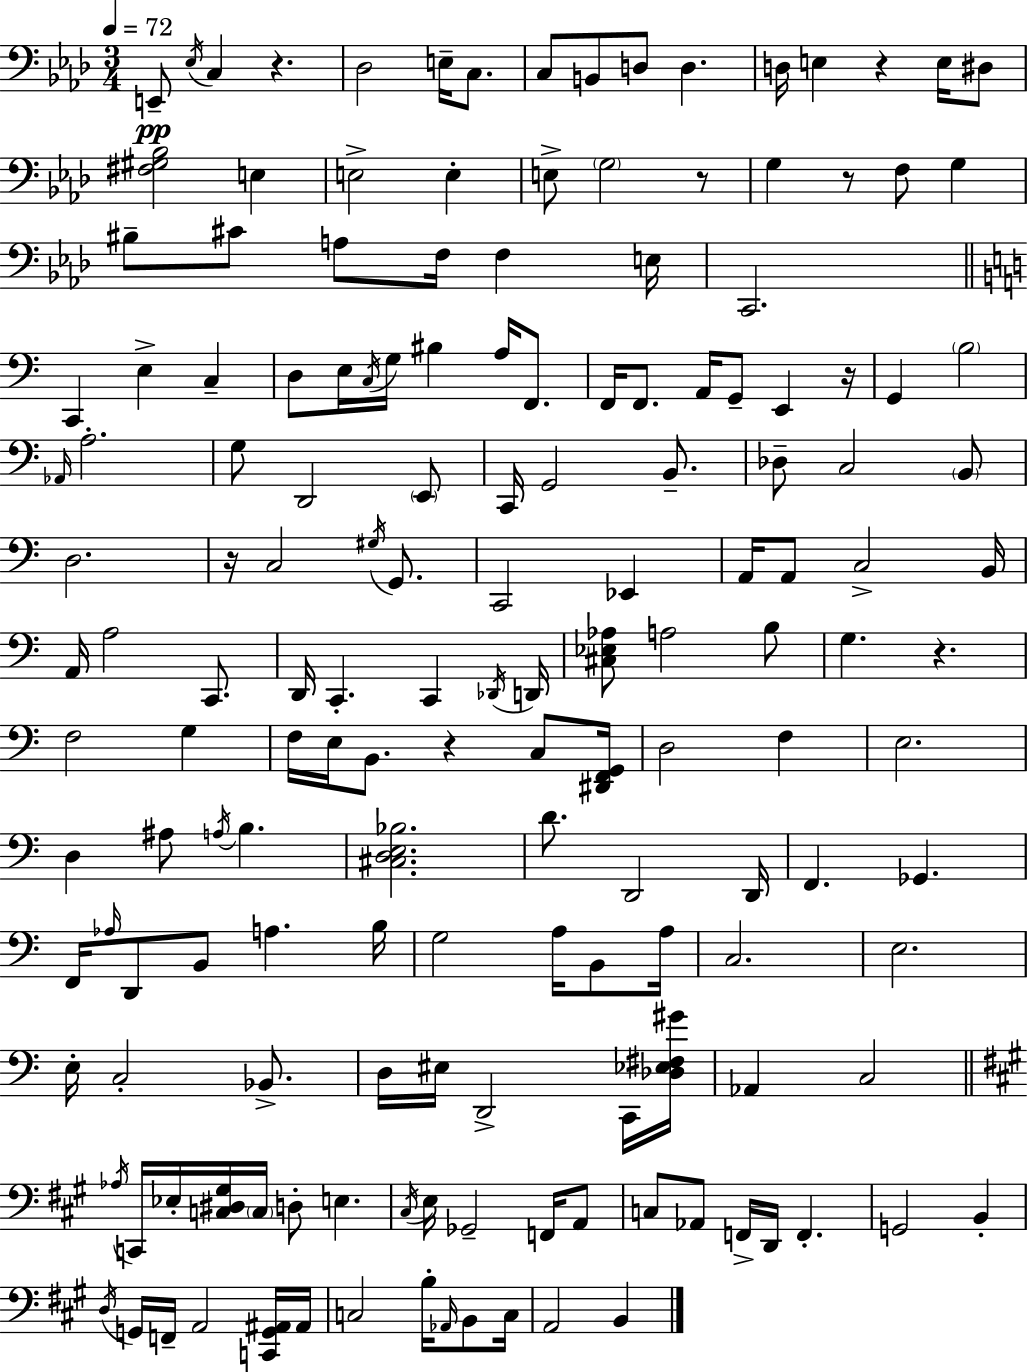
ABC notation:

X:1
T:
M:3/4
L:1/8
Q:1/4=72
K:Ab clef=bass
!pp!!tenuto!=E,, {/_E,/2} C,2 z3 | D,4 !tenuto!=E,/2 C,3/2 | C, =B,, =D, =D,3 | =D,/2 =E,2 z2 =E,/2 ^D, |
[^F,^G,B,]4 =E,2 | !accent!=E,4 .=E,2 | !accent!=E, G,4 z | G,2 z F, G,2 |
!tenuto!^B, ^C =A, F,/2 F,2 =E,/2 | C,,6 ||
K:C clef=bass
C,,2 !accent!E,2 !tenuto!C,2 | D, E,/2 {/C,/2} G,/2 ^B,2 A,/2 F,,3/2 | F,,/2 F,,3/2 A,,/2 !tenuto!G,, E,,2 z/2 | G,,2 B,4 |
{_A,,/2} .=A,6 | G, D,,4 E,, | C,,/2 G,,4 !tenuto!B,,3/2 | !tenuto!_D, C,4 B,, |
D,6 | z/2 C,4 {/^G,/2} =G,,3/2 | C,,4 _E,,2 | A,,/2 A,, !accent!C,4 B,,/2 |
A,,/2 A,4 C,,3/2 | D,,/2 .C,,3 C,,2 {/_D,,/2} =D,,/2 | [^C,_E,_A,] =A,4 B, | G,3 z3 |
F,4 G,2 | F,/2 E,/2 B,,3/2 z2 C, [^D,,F,,G,,]/2 | D,4 F,2 | E,6 |
D,2 ^A, {/=A,/2} B,3 | [^C,D,E,_B,]6 | D3/2 D,,4 D,,/2 | F,,3 _G,,3 |
F,,/2 {_A,/2} D,, B,, =A,3 B,/2 | G,4 A,/2 B,, A,/2 | C,6 | E,6 |
.E,/2 .C,4 !accent!_B,,3/2 | D,/2 ^E,/2 !accent!D,,4 C,,/2 [_D,_E,^F,^G]/2 | _A,,2 C,4 ||
K:A clef=bass
{/_A,/2} =C,,/2 ._E,/2 [=C,^D,G,]/2 =C,/2 .=D, =E,3 | {/C,/2} E,/2 !tenuto!_G,,4 =F,,/2 A,, | =C, _A,, !accent!=F,,/2 D,,/2 .=F,,3 | =G,,4 .B,,2 |
{/D,/2} =G,,/2 !tenuto!=F,,/2 A,,4 [=C,,=G,,^A,,]/2 ^A,,/2 | =C,4 .B,/2 {_A,,/2} B,, =C,/2 | A,,4 B,,2 |]